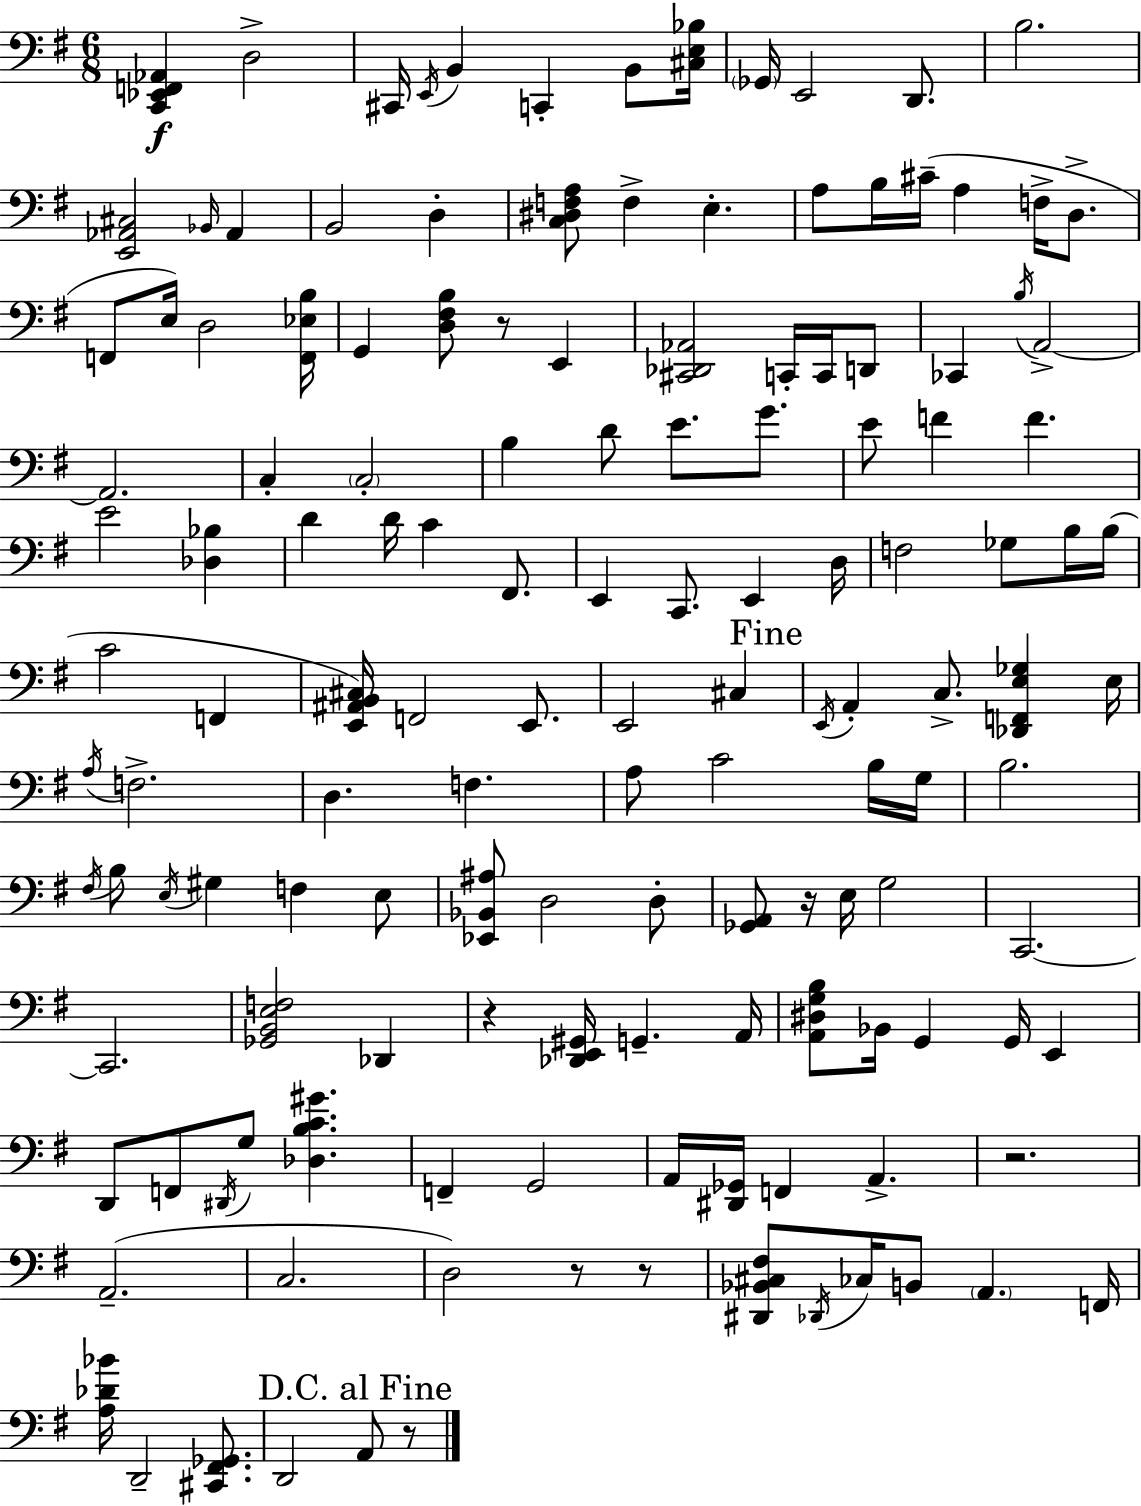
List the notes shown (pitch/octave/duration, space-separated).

[C2,Eb2,F2,Ab2]/q D3/h C#2/s {E2/s} B2/q C2/q B2/e [C#3,E3,Bb3]/s Gb2/s E2/h D2/e. B3/h. [E2,Ab2,C#3]/h {Bb2/s} Ab2/q B2/h D3/q [C3,D#3,F3,A3]/e F3/q E3/q. A3/e B3/s C#4/s A3/q F3/s D3/e. F2/e E3/s D3/h [F2,Eb3,B3]/s G2/q [D3,F#3,B3]/e R/e E2/q [C#2,Db2,Ab2]/h C2/s C2/s D2/e Cb2/q {B3/s} A2/h A2/h. C3/q C3/h B3/q D4/e E4/e. G4/e. E4/e F4/q F4/q. E4/h [Db3,Bb3]/q D4/q D4/s C4/q F#2/e. E2/q C2/e. E2/q D3/s F3/h Gb3/e B3/s B3/s C4/h F2/q [E2,A#2,B2,C#3]/s F2/h E2/e. E2/h C#3/q {E2/s} A2/q C3/e. [Db2,F2,E3,Gb3]/q E3/s {A3/s} F3/h. D3/q. F3/q. A3/e C4/h B3/s G3/s B3/h. {F#3/s} B3/e {E3/s} G#3/q F3/q E3/e [Eb2,Bb2,A#3]/e D3/h D3/e [Gb2,A2]/e R/s E3/s G3/h C2/h. C2/h. [Gb2,B2,E3,F3]/h Db2/q R/q [Db2,E2,G#2]/s G2/q. A2/s [A2,D#3,G3,B3]/e Bb2/s G2/q G2/s E2/q D2/e F2/e {D#2/s} G3/e [Db3,B3,C4,G#4]/q. F2/q G2/h A2/s [D#2,Gb2]/s F2/q A2/q. R/h. A2/h. C3/h. D3/h R/e R/e [D#2,Bb2,C#3,F#3]/e {Db2/s} Cb3/s B2/e A2/q. F2/s [A3,Db4,Bb4]/s D2/h [C#2,F#2,Gb2]/e. D2/h A2/e R/e